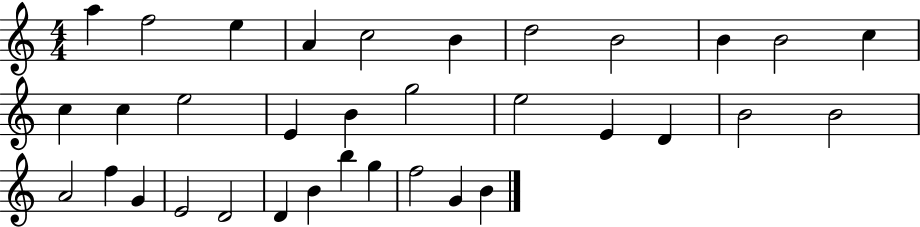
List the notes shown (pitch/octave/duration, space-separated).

A5/q F5/h E5/q A4/q C5/h B4/q D5/h B4/h B4/q B4/h C5/q C5/q C5/q E5/h E4/q B4/q G5/h E5/h E4/q D4/q B4/h B4/h A4/h F5/q G4/q E4/h D4/h D4/q B4/q B5/q G5/q F5/h G4/q B4/q